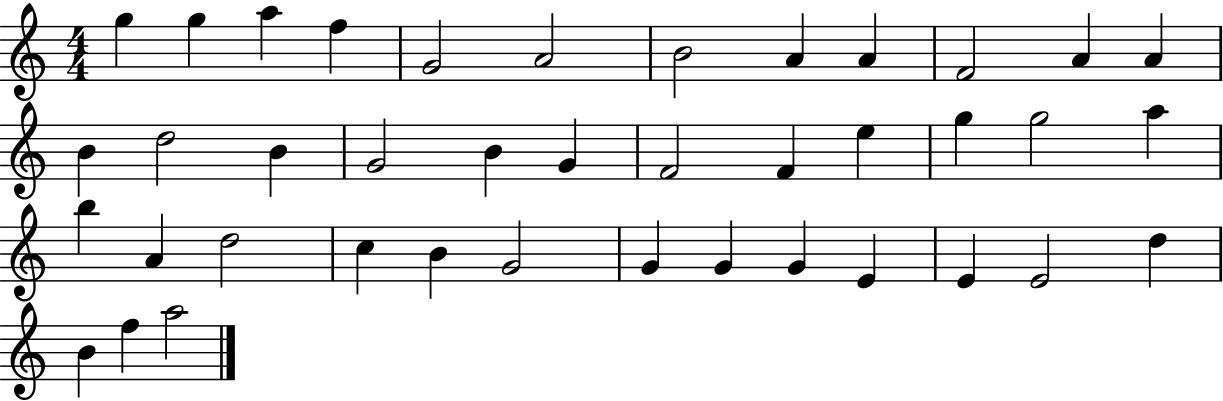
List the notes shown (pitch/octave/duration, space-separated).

G5/q G5/q A5/q F5/q G4/h A4/h B4/h A4/q A4/q F4/h A4/q A4/q B4/q D5/h B4/q G4/h B4/q G4/q F4/h F4/q E5/q G5/q G5/h A5/q B5/q A4/q D5/h C5/q B4/q G4/h G4/q G4/q G4/q E4/q E4/q E4/h D5/q B4/q F5/q A5/h